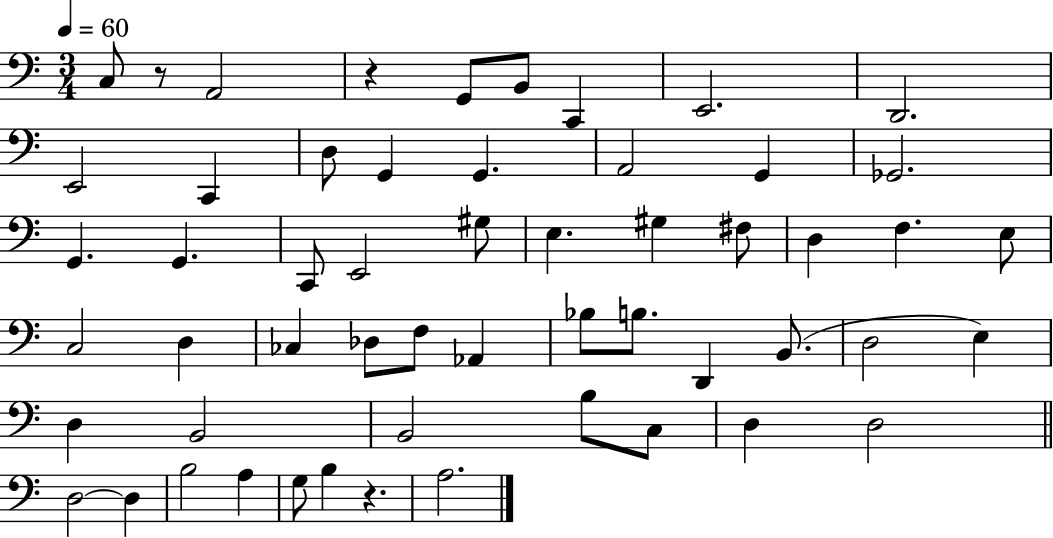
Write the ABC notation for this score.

X:1
T:
M:3/4
L:1/8
Q:1/4=60
K:C clef=bass
C, z A,,4 | z2 G,, B,, C,,2 | E,,6 | D,,6 |
E,,4 C,,2 | D, G,,2 G,,3 | A,,4 G,,2 | _G,,6 |
G,,3 G,,3 | C,, E,,4 ^G, | E,3 ^G,2 ^F, | D,2 F,3 E, |
C,4 D,2 | _C,2 _D, F, _A,,2 | _B, =B,3/2 D,,2 (=B,,3/2 | D,4 E,2) |
D,2 B,,4 | B,,4 B, C, | D,2 D,4 ||
K:C clef=bass
D,4- D,2 | B,4 A,2 | G, B,2 z3 | A,6 |]